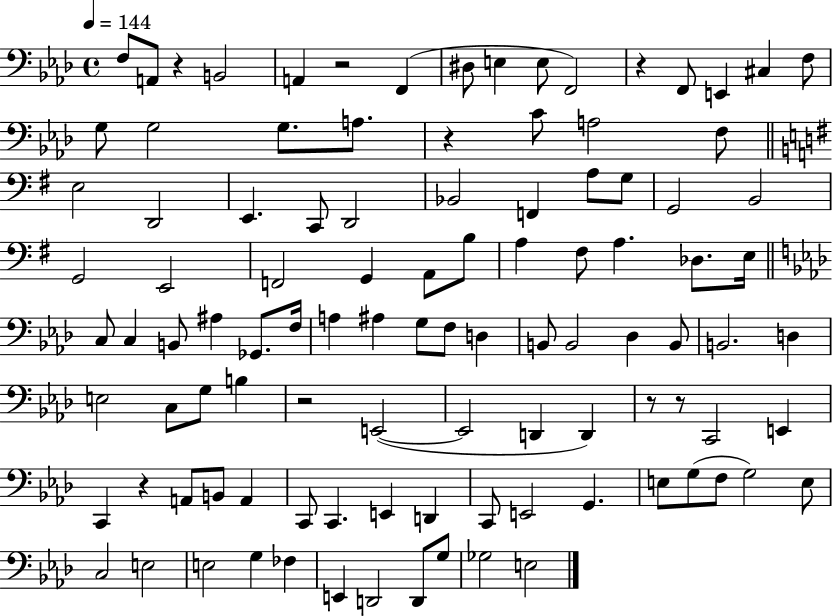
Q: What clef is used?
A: bass